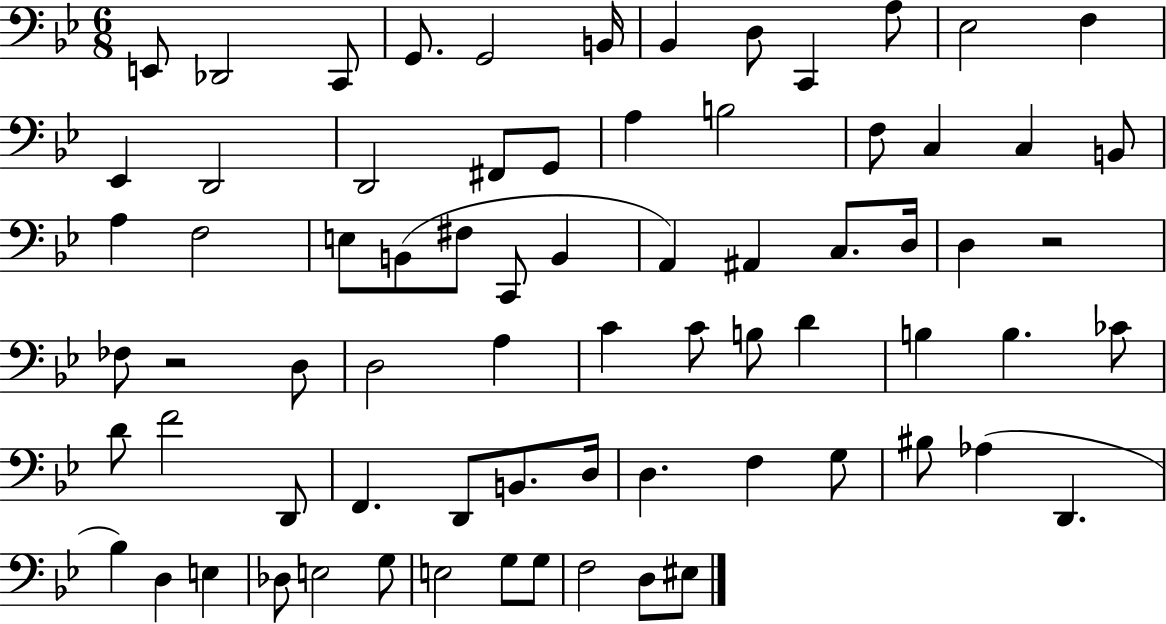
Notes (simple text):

E2/e Db2/h C2/e G2/e. G2/h B2/s Bb2/q D3/e C2/q A3/e Eb3/h F3/q Eb2/q D2/h D2/h F#2/e G2/e A3/q B3/h F3/e C3/q C3/q B2/e A3/q F3/h E3/e B2/e F#3/e C2/e B2/q A2/q A#2/q C3/e. D3/s D3/q R/h Fb3/e R/h D3/e D3/h A3/q C4/q C4/e B3/e D4/q B3/q B3/q. Cb4/e D4/e F4/h D2/e F2/q. D2/e B2/e. D3/s D3/q. F3/q G3/e B#3/e Ab3/q D2/q. Bb3/q D3/q E3/q Db3/e E3/h G3/e E3/h G3/e G3/e F3/h D3/e E#3/e